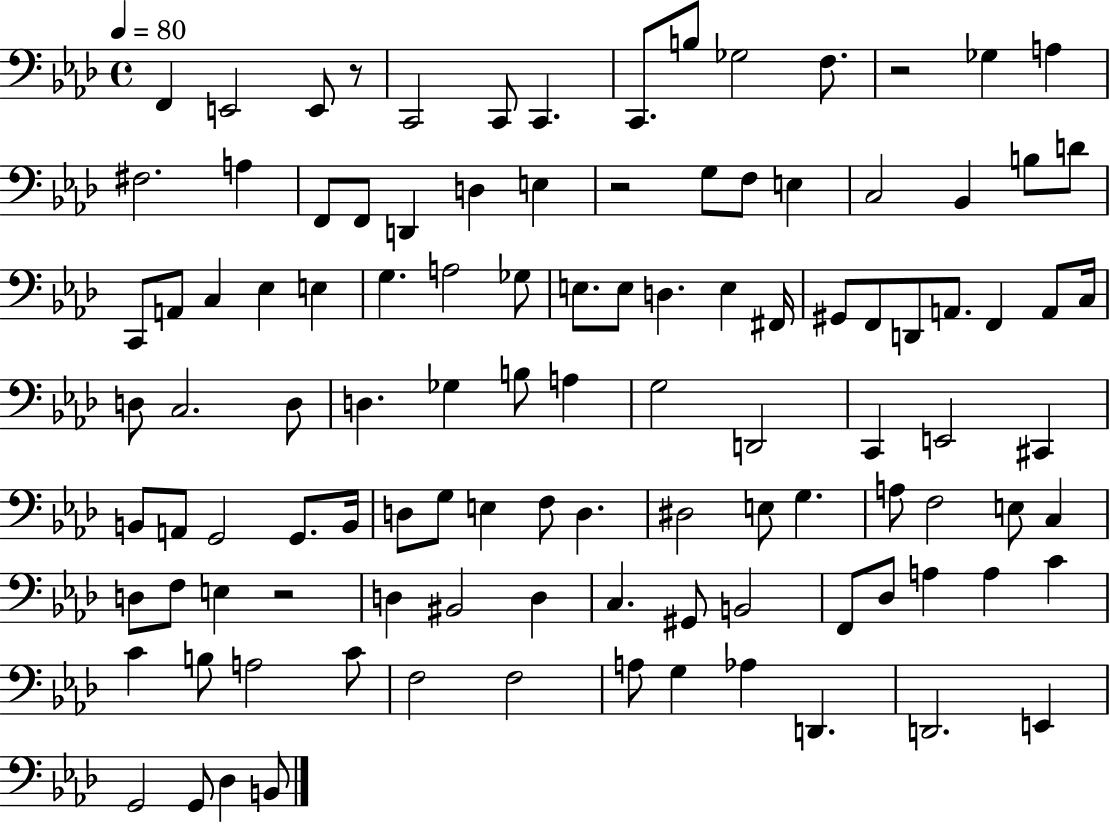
X:1
T:
M:C
L:1/8
Q:1/4=80
K:Ab clef=bass
F,,2 =E,,4 =E,, z | C,,4 C,, C,,3 | C,,3/2 =B, _G,4 F,3/2 | z4 _G,2 =A,2 |
^F,6 =A,2 | F,, F,, =D,,2 =D,2 =E,2 | z4 G, F, =E,2 | C,4 B,,2 =B, =D |
C,, =A,, C,2 E,2 =E,2 | G,3 =A,4 _G, | =E,3/2 =E, =D,3 =E,2 ^F,,/2 | ^G,, F,, =D,, =A,,3/2 F,,2 =A,, C,/2 |
=D, C,6 =D, | =D,3 _G,2 =B, =A,2 | G,4 =D,,4 | C,,2 =E,,4 ^C,,2 |
=B,, =A,, G,,4 G,,3/2 =B,,/2 | =D, G, =E,2 F, =D,3 | ^D,4 =E, G,3 | =A, F,4 =E, C,2 |
=D, F, =E,2 z4 | =D,2 ^B,,4 =D,2 | C,3 ^G,, =B,,4 | F,, D, =A,2 =A,2 C2 |
C2 =B, =A,4 C | F,4 F,4 | =A, G,2 _A,2 =D,,3 | =D,,6 =E,,2 |
G,,4 G,, D,2 =B,, |]